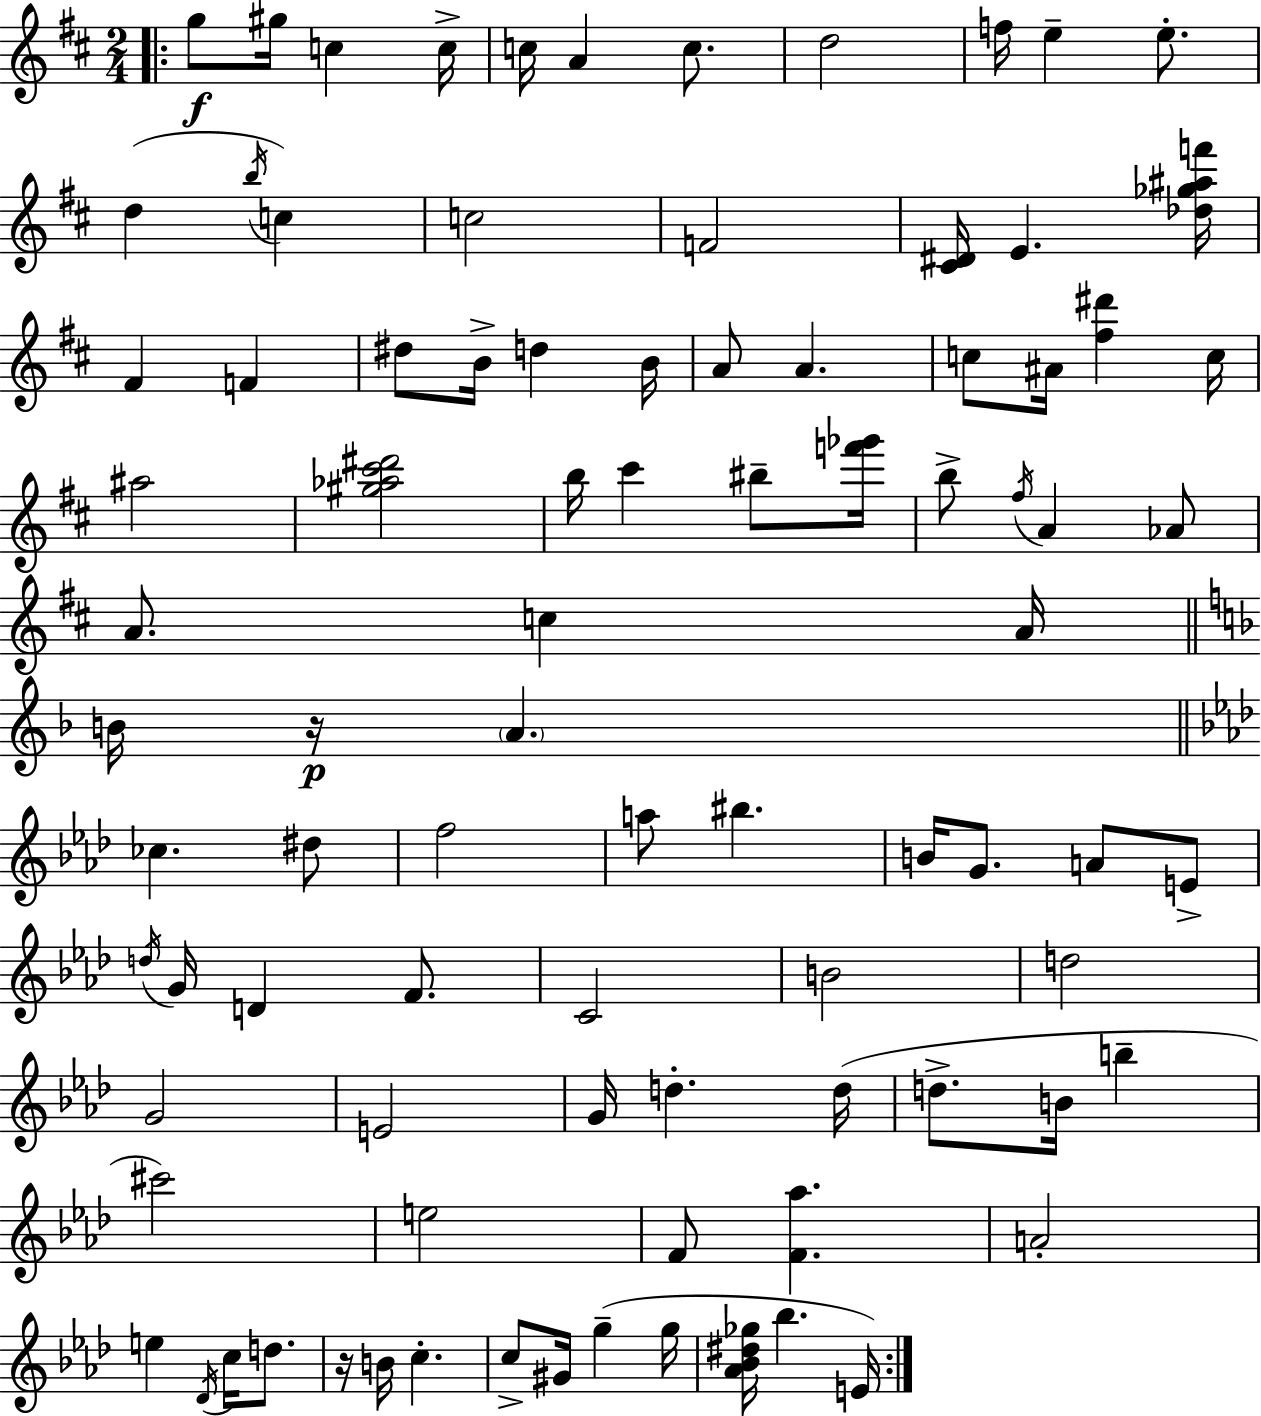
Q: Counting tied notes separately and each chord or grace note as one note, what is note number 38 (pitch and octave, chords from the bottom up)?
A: B5